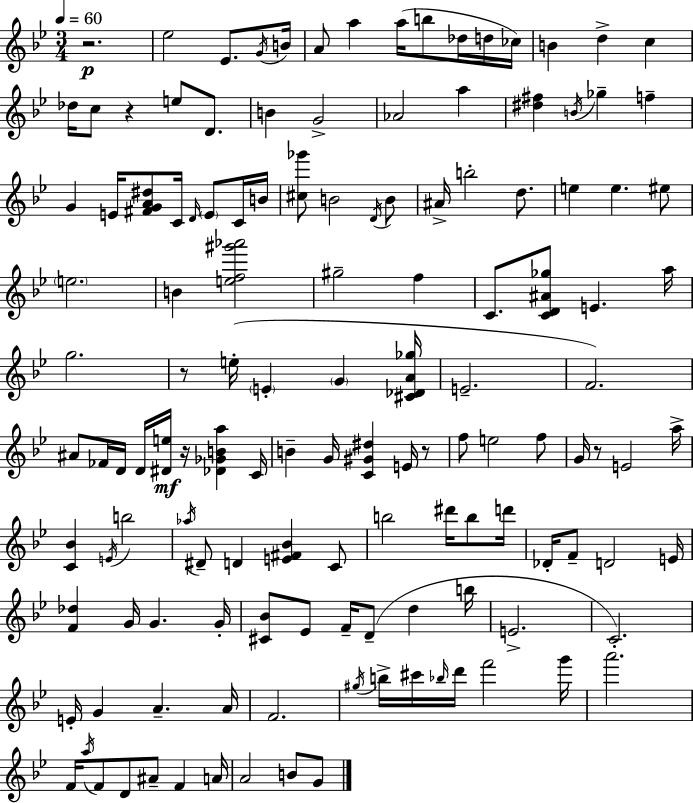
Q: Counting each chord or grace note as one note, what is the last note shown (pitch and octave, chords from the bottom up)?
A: G4